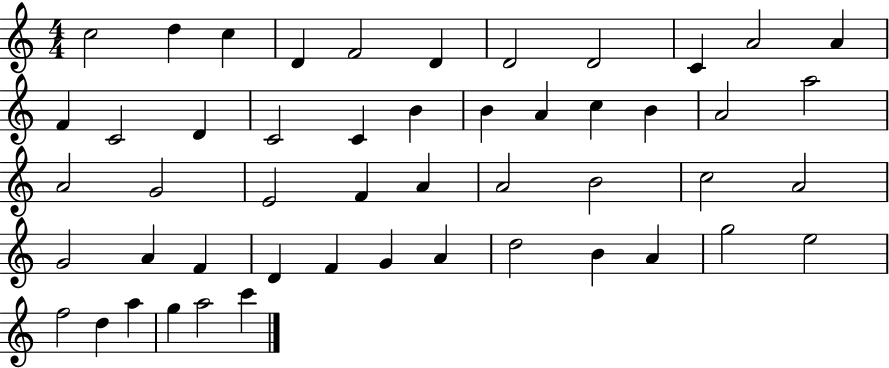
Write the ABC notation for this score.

X:1
T:
M:4/4
L:1/8
K:C
c4 d2 c2 | D2 F4 D2 | D4 D4 | C2 A4 A2 |
F2 C4 D2 | C4 C2 B2 | B2 A2 c2 B2 | A4 a4 |
A4 G4 | E4 F2 A2 | A4 B4 | c4 A4 |
G4 A2 F2 | D2 F2 G2 A2 | d4 B2 A2 | g4 e4 |
f4 d2 a2 | g2 a4 c'2 |]